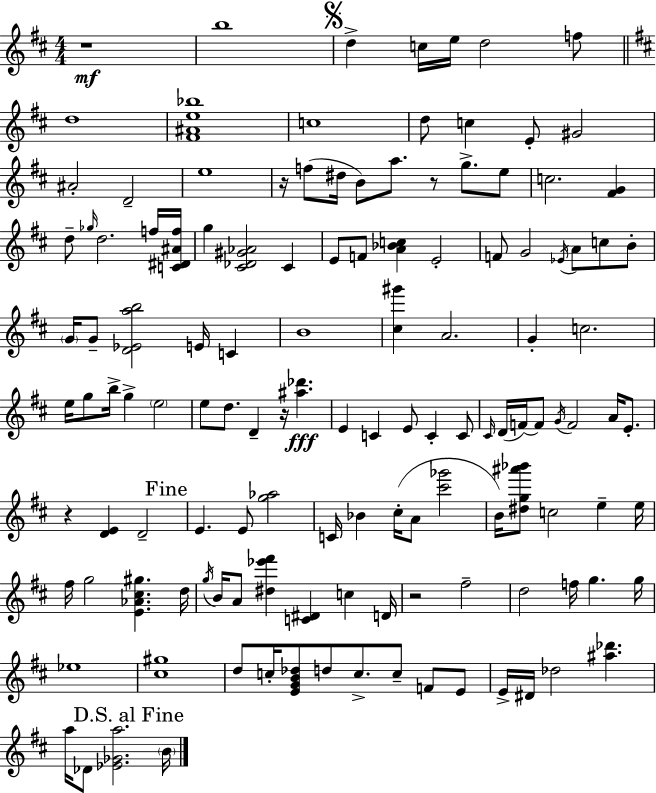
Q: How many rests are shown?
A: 6